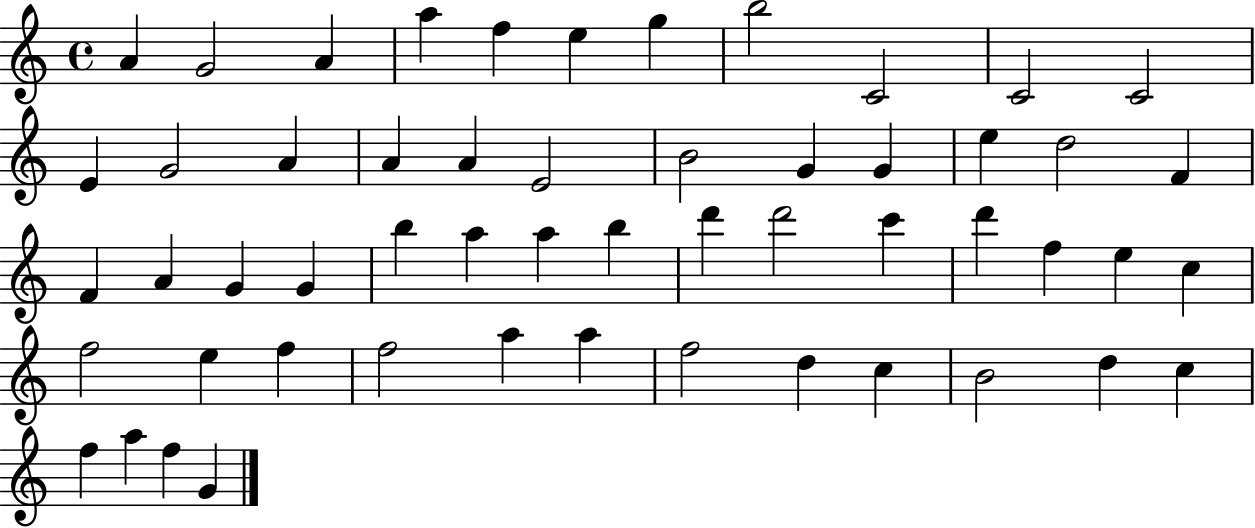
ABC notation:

X:1
T:
M:C
L:1/8
K:C
A2 G4 A2 | a2 f2 e2 g2 | b4 C4 | C4 C4 |
E2 G4 A2 | A2 A2 E4 | B4 G2 G2 | e2 d4 F2 |
F2 A2 G2 G2 | b2 a2 a2 b2 | d'2 d'4 c'2 | d'2 f2 e2 c2 |
f4 e2 f2 | f4 a2 a2 | f4 d2 c2 | B4 d2 c2 |
f2 a2 f2 G2 |]